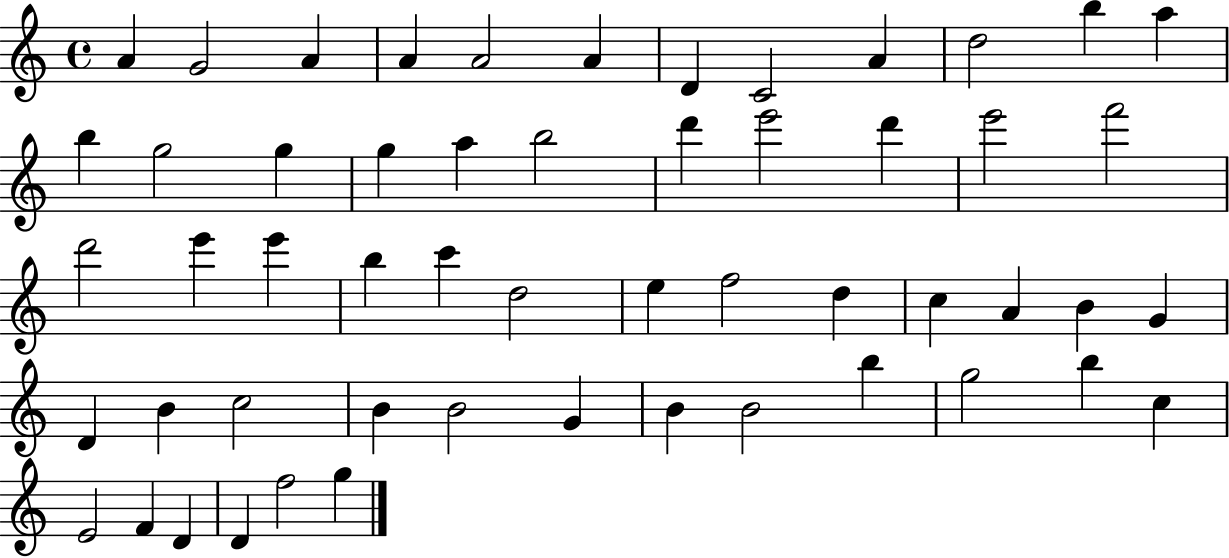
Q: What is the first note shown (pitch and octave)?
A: A4